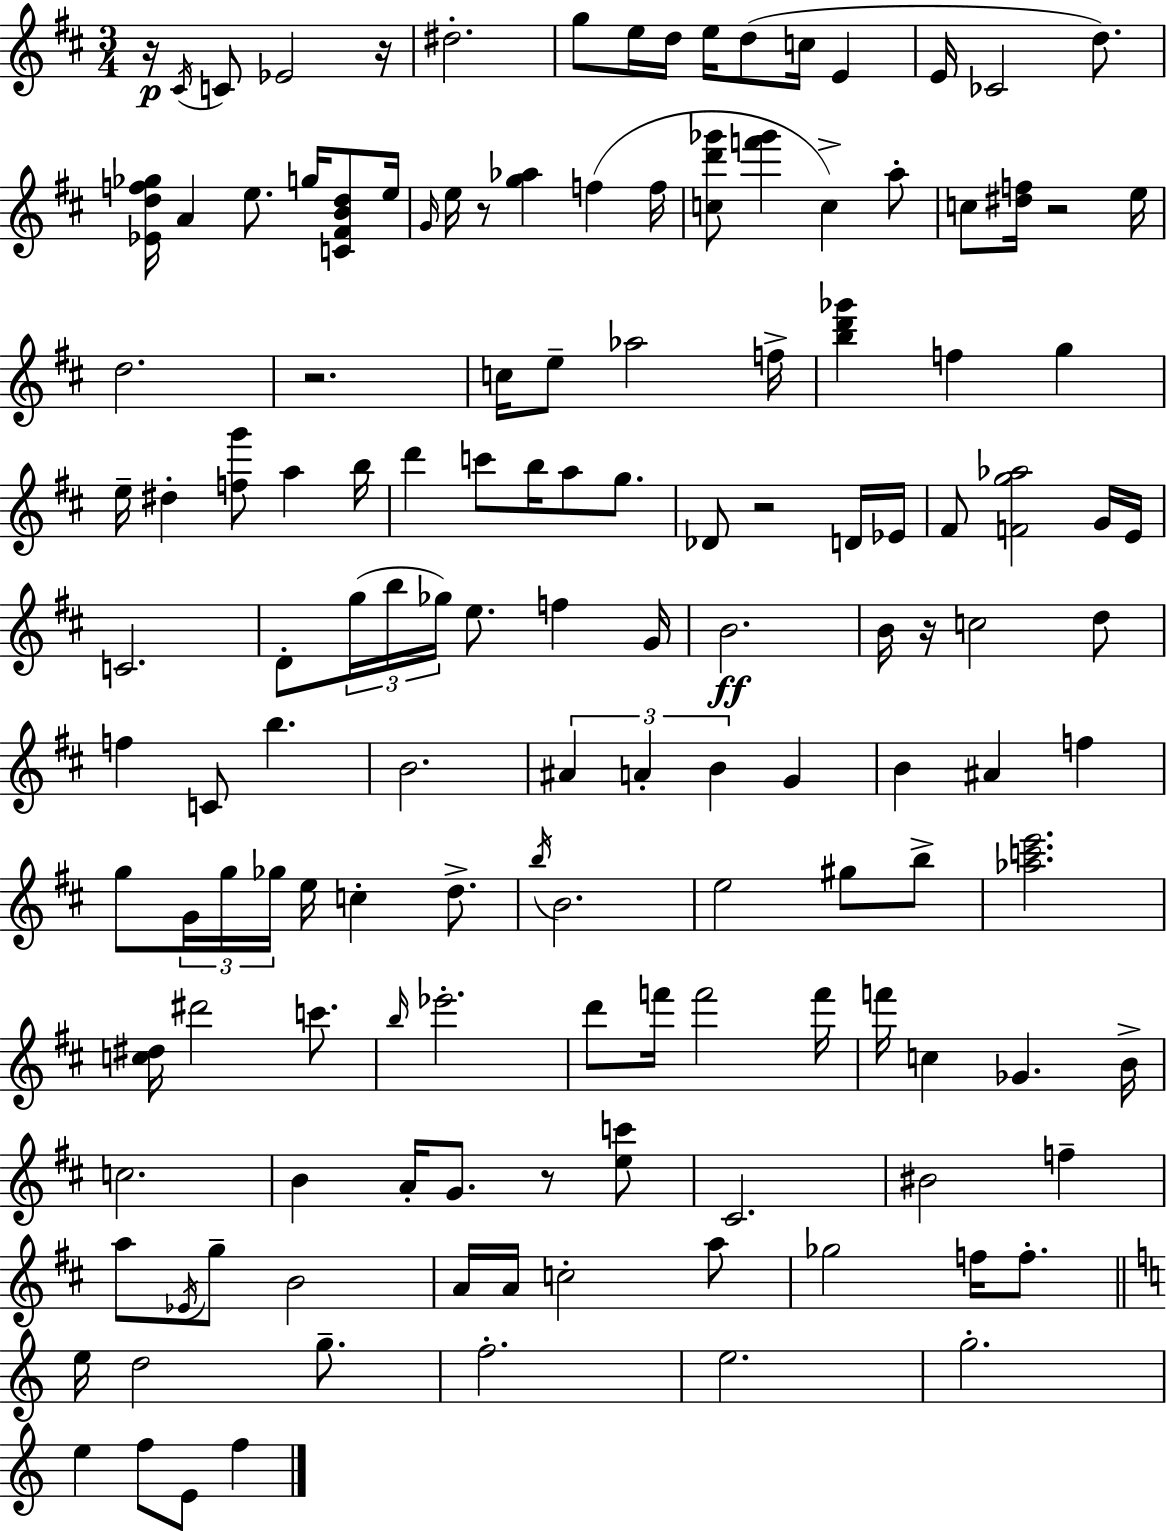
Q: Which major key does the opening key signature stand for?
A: D major